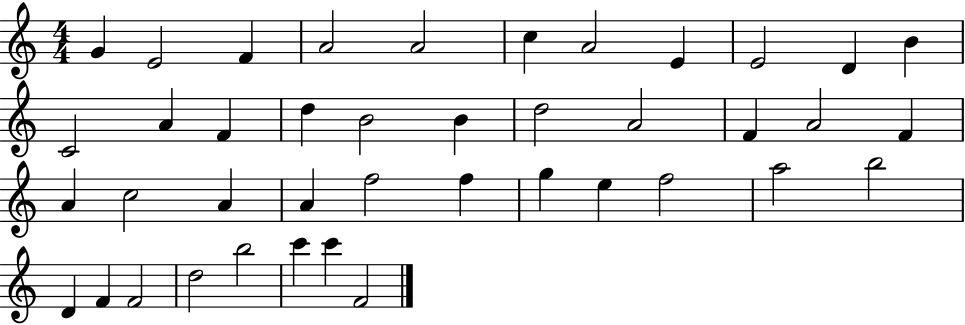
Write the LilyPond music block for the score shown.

{
  \clef treble
  \numericTimeSignature
  \time 4/4
  \key c \major
  g'4 e'2 f'4 | a'2 a'2 | c''4 a'2 e'4 | e'2 d'4 b'4 | \break c'2 a'4 f'4 | d''4 b'2 b'4 | d''2 a'2 | f'4 a'2 f'4 | \break a'4 c''2 a'4 | a'4 f''2 f''4 | g''4 e''4 f''2 | a''2 b''2 | \break d'4 f'4 f'2 | d''2 b''2 | c'''4 c'''4 f'2 | \bar "|."
}